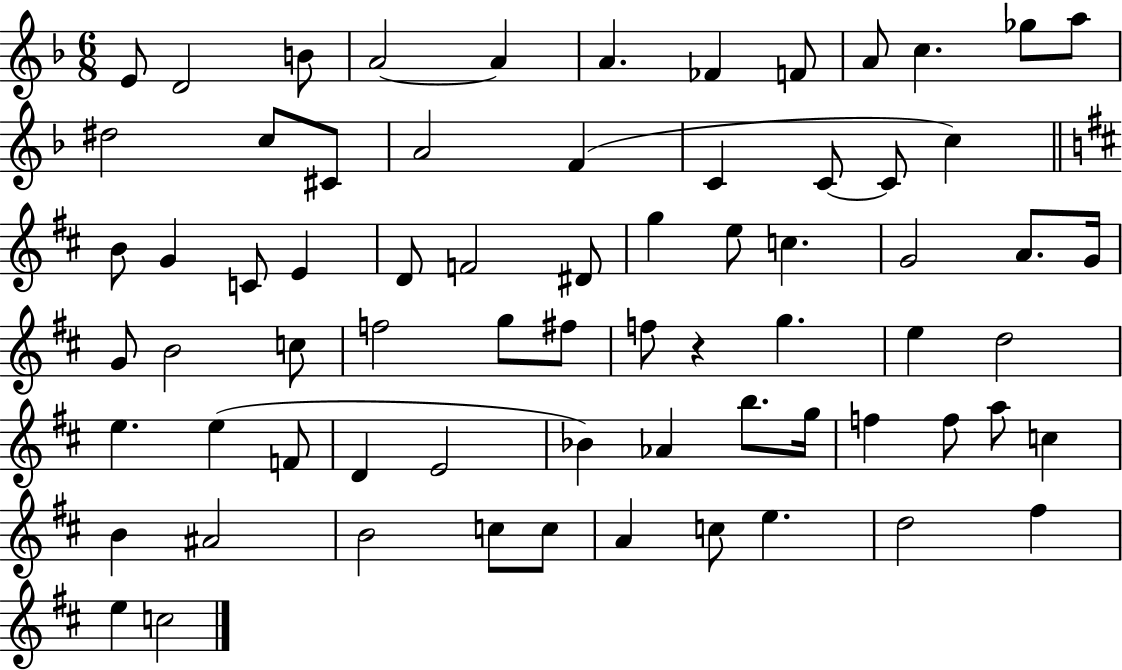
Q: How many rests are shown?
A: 1